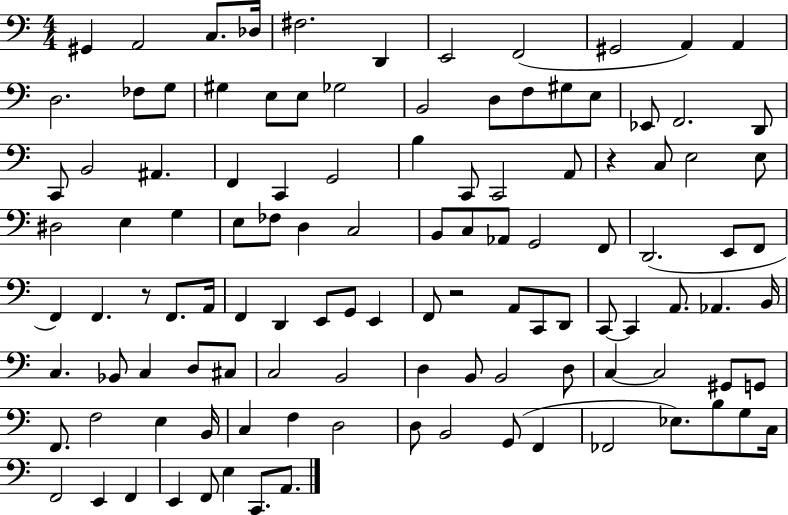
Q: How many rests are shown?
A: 3